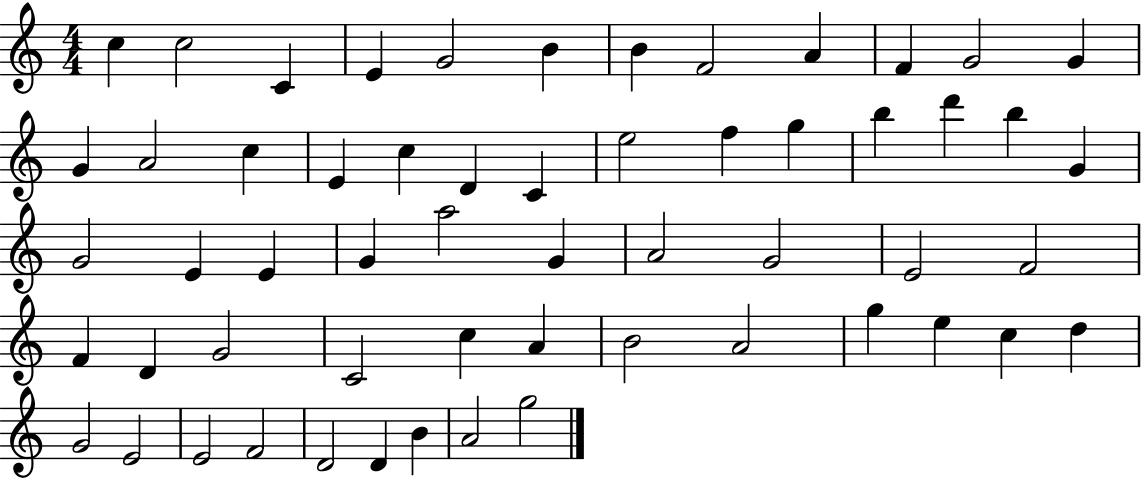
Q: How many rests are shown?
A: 0